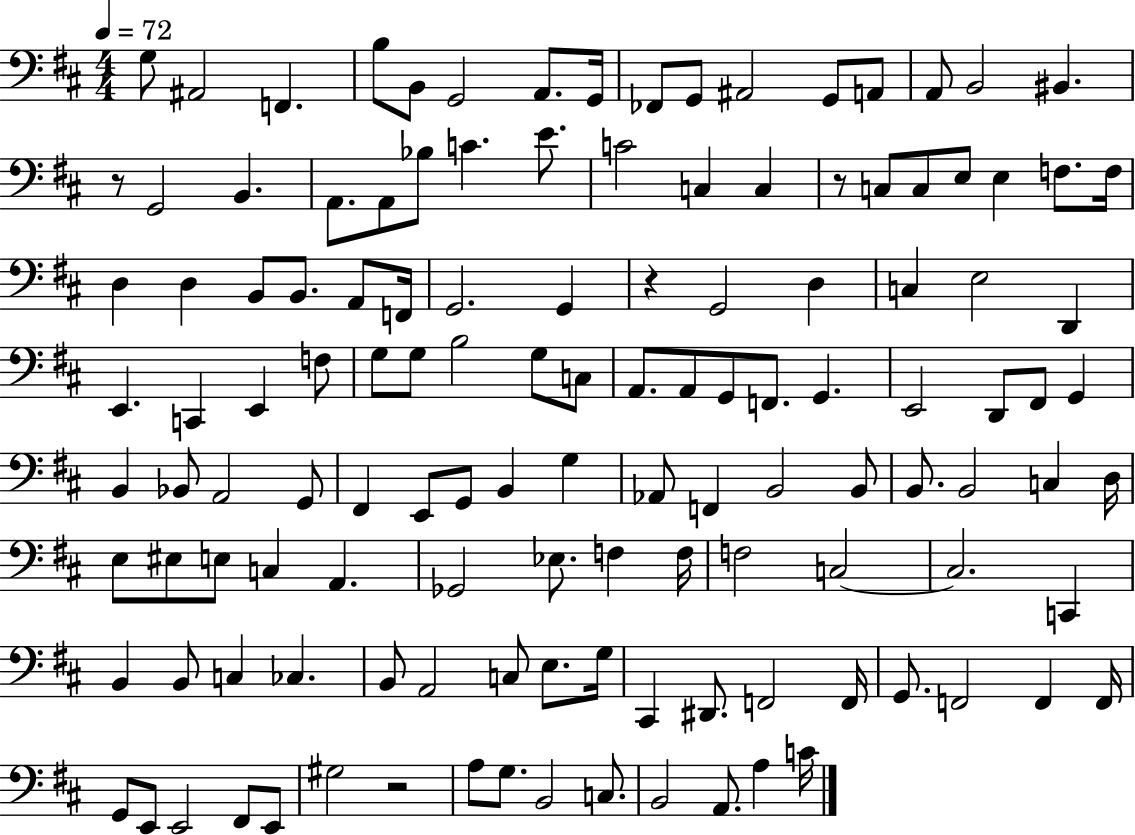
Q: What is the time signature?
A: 4/4